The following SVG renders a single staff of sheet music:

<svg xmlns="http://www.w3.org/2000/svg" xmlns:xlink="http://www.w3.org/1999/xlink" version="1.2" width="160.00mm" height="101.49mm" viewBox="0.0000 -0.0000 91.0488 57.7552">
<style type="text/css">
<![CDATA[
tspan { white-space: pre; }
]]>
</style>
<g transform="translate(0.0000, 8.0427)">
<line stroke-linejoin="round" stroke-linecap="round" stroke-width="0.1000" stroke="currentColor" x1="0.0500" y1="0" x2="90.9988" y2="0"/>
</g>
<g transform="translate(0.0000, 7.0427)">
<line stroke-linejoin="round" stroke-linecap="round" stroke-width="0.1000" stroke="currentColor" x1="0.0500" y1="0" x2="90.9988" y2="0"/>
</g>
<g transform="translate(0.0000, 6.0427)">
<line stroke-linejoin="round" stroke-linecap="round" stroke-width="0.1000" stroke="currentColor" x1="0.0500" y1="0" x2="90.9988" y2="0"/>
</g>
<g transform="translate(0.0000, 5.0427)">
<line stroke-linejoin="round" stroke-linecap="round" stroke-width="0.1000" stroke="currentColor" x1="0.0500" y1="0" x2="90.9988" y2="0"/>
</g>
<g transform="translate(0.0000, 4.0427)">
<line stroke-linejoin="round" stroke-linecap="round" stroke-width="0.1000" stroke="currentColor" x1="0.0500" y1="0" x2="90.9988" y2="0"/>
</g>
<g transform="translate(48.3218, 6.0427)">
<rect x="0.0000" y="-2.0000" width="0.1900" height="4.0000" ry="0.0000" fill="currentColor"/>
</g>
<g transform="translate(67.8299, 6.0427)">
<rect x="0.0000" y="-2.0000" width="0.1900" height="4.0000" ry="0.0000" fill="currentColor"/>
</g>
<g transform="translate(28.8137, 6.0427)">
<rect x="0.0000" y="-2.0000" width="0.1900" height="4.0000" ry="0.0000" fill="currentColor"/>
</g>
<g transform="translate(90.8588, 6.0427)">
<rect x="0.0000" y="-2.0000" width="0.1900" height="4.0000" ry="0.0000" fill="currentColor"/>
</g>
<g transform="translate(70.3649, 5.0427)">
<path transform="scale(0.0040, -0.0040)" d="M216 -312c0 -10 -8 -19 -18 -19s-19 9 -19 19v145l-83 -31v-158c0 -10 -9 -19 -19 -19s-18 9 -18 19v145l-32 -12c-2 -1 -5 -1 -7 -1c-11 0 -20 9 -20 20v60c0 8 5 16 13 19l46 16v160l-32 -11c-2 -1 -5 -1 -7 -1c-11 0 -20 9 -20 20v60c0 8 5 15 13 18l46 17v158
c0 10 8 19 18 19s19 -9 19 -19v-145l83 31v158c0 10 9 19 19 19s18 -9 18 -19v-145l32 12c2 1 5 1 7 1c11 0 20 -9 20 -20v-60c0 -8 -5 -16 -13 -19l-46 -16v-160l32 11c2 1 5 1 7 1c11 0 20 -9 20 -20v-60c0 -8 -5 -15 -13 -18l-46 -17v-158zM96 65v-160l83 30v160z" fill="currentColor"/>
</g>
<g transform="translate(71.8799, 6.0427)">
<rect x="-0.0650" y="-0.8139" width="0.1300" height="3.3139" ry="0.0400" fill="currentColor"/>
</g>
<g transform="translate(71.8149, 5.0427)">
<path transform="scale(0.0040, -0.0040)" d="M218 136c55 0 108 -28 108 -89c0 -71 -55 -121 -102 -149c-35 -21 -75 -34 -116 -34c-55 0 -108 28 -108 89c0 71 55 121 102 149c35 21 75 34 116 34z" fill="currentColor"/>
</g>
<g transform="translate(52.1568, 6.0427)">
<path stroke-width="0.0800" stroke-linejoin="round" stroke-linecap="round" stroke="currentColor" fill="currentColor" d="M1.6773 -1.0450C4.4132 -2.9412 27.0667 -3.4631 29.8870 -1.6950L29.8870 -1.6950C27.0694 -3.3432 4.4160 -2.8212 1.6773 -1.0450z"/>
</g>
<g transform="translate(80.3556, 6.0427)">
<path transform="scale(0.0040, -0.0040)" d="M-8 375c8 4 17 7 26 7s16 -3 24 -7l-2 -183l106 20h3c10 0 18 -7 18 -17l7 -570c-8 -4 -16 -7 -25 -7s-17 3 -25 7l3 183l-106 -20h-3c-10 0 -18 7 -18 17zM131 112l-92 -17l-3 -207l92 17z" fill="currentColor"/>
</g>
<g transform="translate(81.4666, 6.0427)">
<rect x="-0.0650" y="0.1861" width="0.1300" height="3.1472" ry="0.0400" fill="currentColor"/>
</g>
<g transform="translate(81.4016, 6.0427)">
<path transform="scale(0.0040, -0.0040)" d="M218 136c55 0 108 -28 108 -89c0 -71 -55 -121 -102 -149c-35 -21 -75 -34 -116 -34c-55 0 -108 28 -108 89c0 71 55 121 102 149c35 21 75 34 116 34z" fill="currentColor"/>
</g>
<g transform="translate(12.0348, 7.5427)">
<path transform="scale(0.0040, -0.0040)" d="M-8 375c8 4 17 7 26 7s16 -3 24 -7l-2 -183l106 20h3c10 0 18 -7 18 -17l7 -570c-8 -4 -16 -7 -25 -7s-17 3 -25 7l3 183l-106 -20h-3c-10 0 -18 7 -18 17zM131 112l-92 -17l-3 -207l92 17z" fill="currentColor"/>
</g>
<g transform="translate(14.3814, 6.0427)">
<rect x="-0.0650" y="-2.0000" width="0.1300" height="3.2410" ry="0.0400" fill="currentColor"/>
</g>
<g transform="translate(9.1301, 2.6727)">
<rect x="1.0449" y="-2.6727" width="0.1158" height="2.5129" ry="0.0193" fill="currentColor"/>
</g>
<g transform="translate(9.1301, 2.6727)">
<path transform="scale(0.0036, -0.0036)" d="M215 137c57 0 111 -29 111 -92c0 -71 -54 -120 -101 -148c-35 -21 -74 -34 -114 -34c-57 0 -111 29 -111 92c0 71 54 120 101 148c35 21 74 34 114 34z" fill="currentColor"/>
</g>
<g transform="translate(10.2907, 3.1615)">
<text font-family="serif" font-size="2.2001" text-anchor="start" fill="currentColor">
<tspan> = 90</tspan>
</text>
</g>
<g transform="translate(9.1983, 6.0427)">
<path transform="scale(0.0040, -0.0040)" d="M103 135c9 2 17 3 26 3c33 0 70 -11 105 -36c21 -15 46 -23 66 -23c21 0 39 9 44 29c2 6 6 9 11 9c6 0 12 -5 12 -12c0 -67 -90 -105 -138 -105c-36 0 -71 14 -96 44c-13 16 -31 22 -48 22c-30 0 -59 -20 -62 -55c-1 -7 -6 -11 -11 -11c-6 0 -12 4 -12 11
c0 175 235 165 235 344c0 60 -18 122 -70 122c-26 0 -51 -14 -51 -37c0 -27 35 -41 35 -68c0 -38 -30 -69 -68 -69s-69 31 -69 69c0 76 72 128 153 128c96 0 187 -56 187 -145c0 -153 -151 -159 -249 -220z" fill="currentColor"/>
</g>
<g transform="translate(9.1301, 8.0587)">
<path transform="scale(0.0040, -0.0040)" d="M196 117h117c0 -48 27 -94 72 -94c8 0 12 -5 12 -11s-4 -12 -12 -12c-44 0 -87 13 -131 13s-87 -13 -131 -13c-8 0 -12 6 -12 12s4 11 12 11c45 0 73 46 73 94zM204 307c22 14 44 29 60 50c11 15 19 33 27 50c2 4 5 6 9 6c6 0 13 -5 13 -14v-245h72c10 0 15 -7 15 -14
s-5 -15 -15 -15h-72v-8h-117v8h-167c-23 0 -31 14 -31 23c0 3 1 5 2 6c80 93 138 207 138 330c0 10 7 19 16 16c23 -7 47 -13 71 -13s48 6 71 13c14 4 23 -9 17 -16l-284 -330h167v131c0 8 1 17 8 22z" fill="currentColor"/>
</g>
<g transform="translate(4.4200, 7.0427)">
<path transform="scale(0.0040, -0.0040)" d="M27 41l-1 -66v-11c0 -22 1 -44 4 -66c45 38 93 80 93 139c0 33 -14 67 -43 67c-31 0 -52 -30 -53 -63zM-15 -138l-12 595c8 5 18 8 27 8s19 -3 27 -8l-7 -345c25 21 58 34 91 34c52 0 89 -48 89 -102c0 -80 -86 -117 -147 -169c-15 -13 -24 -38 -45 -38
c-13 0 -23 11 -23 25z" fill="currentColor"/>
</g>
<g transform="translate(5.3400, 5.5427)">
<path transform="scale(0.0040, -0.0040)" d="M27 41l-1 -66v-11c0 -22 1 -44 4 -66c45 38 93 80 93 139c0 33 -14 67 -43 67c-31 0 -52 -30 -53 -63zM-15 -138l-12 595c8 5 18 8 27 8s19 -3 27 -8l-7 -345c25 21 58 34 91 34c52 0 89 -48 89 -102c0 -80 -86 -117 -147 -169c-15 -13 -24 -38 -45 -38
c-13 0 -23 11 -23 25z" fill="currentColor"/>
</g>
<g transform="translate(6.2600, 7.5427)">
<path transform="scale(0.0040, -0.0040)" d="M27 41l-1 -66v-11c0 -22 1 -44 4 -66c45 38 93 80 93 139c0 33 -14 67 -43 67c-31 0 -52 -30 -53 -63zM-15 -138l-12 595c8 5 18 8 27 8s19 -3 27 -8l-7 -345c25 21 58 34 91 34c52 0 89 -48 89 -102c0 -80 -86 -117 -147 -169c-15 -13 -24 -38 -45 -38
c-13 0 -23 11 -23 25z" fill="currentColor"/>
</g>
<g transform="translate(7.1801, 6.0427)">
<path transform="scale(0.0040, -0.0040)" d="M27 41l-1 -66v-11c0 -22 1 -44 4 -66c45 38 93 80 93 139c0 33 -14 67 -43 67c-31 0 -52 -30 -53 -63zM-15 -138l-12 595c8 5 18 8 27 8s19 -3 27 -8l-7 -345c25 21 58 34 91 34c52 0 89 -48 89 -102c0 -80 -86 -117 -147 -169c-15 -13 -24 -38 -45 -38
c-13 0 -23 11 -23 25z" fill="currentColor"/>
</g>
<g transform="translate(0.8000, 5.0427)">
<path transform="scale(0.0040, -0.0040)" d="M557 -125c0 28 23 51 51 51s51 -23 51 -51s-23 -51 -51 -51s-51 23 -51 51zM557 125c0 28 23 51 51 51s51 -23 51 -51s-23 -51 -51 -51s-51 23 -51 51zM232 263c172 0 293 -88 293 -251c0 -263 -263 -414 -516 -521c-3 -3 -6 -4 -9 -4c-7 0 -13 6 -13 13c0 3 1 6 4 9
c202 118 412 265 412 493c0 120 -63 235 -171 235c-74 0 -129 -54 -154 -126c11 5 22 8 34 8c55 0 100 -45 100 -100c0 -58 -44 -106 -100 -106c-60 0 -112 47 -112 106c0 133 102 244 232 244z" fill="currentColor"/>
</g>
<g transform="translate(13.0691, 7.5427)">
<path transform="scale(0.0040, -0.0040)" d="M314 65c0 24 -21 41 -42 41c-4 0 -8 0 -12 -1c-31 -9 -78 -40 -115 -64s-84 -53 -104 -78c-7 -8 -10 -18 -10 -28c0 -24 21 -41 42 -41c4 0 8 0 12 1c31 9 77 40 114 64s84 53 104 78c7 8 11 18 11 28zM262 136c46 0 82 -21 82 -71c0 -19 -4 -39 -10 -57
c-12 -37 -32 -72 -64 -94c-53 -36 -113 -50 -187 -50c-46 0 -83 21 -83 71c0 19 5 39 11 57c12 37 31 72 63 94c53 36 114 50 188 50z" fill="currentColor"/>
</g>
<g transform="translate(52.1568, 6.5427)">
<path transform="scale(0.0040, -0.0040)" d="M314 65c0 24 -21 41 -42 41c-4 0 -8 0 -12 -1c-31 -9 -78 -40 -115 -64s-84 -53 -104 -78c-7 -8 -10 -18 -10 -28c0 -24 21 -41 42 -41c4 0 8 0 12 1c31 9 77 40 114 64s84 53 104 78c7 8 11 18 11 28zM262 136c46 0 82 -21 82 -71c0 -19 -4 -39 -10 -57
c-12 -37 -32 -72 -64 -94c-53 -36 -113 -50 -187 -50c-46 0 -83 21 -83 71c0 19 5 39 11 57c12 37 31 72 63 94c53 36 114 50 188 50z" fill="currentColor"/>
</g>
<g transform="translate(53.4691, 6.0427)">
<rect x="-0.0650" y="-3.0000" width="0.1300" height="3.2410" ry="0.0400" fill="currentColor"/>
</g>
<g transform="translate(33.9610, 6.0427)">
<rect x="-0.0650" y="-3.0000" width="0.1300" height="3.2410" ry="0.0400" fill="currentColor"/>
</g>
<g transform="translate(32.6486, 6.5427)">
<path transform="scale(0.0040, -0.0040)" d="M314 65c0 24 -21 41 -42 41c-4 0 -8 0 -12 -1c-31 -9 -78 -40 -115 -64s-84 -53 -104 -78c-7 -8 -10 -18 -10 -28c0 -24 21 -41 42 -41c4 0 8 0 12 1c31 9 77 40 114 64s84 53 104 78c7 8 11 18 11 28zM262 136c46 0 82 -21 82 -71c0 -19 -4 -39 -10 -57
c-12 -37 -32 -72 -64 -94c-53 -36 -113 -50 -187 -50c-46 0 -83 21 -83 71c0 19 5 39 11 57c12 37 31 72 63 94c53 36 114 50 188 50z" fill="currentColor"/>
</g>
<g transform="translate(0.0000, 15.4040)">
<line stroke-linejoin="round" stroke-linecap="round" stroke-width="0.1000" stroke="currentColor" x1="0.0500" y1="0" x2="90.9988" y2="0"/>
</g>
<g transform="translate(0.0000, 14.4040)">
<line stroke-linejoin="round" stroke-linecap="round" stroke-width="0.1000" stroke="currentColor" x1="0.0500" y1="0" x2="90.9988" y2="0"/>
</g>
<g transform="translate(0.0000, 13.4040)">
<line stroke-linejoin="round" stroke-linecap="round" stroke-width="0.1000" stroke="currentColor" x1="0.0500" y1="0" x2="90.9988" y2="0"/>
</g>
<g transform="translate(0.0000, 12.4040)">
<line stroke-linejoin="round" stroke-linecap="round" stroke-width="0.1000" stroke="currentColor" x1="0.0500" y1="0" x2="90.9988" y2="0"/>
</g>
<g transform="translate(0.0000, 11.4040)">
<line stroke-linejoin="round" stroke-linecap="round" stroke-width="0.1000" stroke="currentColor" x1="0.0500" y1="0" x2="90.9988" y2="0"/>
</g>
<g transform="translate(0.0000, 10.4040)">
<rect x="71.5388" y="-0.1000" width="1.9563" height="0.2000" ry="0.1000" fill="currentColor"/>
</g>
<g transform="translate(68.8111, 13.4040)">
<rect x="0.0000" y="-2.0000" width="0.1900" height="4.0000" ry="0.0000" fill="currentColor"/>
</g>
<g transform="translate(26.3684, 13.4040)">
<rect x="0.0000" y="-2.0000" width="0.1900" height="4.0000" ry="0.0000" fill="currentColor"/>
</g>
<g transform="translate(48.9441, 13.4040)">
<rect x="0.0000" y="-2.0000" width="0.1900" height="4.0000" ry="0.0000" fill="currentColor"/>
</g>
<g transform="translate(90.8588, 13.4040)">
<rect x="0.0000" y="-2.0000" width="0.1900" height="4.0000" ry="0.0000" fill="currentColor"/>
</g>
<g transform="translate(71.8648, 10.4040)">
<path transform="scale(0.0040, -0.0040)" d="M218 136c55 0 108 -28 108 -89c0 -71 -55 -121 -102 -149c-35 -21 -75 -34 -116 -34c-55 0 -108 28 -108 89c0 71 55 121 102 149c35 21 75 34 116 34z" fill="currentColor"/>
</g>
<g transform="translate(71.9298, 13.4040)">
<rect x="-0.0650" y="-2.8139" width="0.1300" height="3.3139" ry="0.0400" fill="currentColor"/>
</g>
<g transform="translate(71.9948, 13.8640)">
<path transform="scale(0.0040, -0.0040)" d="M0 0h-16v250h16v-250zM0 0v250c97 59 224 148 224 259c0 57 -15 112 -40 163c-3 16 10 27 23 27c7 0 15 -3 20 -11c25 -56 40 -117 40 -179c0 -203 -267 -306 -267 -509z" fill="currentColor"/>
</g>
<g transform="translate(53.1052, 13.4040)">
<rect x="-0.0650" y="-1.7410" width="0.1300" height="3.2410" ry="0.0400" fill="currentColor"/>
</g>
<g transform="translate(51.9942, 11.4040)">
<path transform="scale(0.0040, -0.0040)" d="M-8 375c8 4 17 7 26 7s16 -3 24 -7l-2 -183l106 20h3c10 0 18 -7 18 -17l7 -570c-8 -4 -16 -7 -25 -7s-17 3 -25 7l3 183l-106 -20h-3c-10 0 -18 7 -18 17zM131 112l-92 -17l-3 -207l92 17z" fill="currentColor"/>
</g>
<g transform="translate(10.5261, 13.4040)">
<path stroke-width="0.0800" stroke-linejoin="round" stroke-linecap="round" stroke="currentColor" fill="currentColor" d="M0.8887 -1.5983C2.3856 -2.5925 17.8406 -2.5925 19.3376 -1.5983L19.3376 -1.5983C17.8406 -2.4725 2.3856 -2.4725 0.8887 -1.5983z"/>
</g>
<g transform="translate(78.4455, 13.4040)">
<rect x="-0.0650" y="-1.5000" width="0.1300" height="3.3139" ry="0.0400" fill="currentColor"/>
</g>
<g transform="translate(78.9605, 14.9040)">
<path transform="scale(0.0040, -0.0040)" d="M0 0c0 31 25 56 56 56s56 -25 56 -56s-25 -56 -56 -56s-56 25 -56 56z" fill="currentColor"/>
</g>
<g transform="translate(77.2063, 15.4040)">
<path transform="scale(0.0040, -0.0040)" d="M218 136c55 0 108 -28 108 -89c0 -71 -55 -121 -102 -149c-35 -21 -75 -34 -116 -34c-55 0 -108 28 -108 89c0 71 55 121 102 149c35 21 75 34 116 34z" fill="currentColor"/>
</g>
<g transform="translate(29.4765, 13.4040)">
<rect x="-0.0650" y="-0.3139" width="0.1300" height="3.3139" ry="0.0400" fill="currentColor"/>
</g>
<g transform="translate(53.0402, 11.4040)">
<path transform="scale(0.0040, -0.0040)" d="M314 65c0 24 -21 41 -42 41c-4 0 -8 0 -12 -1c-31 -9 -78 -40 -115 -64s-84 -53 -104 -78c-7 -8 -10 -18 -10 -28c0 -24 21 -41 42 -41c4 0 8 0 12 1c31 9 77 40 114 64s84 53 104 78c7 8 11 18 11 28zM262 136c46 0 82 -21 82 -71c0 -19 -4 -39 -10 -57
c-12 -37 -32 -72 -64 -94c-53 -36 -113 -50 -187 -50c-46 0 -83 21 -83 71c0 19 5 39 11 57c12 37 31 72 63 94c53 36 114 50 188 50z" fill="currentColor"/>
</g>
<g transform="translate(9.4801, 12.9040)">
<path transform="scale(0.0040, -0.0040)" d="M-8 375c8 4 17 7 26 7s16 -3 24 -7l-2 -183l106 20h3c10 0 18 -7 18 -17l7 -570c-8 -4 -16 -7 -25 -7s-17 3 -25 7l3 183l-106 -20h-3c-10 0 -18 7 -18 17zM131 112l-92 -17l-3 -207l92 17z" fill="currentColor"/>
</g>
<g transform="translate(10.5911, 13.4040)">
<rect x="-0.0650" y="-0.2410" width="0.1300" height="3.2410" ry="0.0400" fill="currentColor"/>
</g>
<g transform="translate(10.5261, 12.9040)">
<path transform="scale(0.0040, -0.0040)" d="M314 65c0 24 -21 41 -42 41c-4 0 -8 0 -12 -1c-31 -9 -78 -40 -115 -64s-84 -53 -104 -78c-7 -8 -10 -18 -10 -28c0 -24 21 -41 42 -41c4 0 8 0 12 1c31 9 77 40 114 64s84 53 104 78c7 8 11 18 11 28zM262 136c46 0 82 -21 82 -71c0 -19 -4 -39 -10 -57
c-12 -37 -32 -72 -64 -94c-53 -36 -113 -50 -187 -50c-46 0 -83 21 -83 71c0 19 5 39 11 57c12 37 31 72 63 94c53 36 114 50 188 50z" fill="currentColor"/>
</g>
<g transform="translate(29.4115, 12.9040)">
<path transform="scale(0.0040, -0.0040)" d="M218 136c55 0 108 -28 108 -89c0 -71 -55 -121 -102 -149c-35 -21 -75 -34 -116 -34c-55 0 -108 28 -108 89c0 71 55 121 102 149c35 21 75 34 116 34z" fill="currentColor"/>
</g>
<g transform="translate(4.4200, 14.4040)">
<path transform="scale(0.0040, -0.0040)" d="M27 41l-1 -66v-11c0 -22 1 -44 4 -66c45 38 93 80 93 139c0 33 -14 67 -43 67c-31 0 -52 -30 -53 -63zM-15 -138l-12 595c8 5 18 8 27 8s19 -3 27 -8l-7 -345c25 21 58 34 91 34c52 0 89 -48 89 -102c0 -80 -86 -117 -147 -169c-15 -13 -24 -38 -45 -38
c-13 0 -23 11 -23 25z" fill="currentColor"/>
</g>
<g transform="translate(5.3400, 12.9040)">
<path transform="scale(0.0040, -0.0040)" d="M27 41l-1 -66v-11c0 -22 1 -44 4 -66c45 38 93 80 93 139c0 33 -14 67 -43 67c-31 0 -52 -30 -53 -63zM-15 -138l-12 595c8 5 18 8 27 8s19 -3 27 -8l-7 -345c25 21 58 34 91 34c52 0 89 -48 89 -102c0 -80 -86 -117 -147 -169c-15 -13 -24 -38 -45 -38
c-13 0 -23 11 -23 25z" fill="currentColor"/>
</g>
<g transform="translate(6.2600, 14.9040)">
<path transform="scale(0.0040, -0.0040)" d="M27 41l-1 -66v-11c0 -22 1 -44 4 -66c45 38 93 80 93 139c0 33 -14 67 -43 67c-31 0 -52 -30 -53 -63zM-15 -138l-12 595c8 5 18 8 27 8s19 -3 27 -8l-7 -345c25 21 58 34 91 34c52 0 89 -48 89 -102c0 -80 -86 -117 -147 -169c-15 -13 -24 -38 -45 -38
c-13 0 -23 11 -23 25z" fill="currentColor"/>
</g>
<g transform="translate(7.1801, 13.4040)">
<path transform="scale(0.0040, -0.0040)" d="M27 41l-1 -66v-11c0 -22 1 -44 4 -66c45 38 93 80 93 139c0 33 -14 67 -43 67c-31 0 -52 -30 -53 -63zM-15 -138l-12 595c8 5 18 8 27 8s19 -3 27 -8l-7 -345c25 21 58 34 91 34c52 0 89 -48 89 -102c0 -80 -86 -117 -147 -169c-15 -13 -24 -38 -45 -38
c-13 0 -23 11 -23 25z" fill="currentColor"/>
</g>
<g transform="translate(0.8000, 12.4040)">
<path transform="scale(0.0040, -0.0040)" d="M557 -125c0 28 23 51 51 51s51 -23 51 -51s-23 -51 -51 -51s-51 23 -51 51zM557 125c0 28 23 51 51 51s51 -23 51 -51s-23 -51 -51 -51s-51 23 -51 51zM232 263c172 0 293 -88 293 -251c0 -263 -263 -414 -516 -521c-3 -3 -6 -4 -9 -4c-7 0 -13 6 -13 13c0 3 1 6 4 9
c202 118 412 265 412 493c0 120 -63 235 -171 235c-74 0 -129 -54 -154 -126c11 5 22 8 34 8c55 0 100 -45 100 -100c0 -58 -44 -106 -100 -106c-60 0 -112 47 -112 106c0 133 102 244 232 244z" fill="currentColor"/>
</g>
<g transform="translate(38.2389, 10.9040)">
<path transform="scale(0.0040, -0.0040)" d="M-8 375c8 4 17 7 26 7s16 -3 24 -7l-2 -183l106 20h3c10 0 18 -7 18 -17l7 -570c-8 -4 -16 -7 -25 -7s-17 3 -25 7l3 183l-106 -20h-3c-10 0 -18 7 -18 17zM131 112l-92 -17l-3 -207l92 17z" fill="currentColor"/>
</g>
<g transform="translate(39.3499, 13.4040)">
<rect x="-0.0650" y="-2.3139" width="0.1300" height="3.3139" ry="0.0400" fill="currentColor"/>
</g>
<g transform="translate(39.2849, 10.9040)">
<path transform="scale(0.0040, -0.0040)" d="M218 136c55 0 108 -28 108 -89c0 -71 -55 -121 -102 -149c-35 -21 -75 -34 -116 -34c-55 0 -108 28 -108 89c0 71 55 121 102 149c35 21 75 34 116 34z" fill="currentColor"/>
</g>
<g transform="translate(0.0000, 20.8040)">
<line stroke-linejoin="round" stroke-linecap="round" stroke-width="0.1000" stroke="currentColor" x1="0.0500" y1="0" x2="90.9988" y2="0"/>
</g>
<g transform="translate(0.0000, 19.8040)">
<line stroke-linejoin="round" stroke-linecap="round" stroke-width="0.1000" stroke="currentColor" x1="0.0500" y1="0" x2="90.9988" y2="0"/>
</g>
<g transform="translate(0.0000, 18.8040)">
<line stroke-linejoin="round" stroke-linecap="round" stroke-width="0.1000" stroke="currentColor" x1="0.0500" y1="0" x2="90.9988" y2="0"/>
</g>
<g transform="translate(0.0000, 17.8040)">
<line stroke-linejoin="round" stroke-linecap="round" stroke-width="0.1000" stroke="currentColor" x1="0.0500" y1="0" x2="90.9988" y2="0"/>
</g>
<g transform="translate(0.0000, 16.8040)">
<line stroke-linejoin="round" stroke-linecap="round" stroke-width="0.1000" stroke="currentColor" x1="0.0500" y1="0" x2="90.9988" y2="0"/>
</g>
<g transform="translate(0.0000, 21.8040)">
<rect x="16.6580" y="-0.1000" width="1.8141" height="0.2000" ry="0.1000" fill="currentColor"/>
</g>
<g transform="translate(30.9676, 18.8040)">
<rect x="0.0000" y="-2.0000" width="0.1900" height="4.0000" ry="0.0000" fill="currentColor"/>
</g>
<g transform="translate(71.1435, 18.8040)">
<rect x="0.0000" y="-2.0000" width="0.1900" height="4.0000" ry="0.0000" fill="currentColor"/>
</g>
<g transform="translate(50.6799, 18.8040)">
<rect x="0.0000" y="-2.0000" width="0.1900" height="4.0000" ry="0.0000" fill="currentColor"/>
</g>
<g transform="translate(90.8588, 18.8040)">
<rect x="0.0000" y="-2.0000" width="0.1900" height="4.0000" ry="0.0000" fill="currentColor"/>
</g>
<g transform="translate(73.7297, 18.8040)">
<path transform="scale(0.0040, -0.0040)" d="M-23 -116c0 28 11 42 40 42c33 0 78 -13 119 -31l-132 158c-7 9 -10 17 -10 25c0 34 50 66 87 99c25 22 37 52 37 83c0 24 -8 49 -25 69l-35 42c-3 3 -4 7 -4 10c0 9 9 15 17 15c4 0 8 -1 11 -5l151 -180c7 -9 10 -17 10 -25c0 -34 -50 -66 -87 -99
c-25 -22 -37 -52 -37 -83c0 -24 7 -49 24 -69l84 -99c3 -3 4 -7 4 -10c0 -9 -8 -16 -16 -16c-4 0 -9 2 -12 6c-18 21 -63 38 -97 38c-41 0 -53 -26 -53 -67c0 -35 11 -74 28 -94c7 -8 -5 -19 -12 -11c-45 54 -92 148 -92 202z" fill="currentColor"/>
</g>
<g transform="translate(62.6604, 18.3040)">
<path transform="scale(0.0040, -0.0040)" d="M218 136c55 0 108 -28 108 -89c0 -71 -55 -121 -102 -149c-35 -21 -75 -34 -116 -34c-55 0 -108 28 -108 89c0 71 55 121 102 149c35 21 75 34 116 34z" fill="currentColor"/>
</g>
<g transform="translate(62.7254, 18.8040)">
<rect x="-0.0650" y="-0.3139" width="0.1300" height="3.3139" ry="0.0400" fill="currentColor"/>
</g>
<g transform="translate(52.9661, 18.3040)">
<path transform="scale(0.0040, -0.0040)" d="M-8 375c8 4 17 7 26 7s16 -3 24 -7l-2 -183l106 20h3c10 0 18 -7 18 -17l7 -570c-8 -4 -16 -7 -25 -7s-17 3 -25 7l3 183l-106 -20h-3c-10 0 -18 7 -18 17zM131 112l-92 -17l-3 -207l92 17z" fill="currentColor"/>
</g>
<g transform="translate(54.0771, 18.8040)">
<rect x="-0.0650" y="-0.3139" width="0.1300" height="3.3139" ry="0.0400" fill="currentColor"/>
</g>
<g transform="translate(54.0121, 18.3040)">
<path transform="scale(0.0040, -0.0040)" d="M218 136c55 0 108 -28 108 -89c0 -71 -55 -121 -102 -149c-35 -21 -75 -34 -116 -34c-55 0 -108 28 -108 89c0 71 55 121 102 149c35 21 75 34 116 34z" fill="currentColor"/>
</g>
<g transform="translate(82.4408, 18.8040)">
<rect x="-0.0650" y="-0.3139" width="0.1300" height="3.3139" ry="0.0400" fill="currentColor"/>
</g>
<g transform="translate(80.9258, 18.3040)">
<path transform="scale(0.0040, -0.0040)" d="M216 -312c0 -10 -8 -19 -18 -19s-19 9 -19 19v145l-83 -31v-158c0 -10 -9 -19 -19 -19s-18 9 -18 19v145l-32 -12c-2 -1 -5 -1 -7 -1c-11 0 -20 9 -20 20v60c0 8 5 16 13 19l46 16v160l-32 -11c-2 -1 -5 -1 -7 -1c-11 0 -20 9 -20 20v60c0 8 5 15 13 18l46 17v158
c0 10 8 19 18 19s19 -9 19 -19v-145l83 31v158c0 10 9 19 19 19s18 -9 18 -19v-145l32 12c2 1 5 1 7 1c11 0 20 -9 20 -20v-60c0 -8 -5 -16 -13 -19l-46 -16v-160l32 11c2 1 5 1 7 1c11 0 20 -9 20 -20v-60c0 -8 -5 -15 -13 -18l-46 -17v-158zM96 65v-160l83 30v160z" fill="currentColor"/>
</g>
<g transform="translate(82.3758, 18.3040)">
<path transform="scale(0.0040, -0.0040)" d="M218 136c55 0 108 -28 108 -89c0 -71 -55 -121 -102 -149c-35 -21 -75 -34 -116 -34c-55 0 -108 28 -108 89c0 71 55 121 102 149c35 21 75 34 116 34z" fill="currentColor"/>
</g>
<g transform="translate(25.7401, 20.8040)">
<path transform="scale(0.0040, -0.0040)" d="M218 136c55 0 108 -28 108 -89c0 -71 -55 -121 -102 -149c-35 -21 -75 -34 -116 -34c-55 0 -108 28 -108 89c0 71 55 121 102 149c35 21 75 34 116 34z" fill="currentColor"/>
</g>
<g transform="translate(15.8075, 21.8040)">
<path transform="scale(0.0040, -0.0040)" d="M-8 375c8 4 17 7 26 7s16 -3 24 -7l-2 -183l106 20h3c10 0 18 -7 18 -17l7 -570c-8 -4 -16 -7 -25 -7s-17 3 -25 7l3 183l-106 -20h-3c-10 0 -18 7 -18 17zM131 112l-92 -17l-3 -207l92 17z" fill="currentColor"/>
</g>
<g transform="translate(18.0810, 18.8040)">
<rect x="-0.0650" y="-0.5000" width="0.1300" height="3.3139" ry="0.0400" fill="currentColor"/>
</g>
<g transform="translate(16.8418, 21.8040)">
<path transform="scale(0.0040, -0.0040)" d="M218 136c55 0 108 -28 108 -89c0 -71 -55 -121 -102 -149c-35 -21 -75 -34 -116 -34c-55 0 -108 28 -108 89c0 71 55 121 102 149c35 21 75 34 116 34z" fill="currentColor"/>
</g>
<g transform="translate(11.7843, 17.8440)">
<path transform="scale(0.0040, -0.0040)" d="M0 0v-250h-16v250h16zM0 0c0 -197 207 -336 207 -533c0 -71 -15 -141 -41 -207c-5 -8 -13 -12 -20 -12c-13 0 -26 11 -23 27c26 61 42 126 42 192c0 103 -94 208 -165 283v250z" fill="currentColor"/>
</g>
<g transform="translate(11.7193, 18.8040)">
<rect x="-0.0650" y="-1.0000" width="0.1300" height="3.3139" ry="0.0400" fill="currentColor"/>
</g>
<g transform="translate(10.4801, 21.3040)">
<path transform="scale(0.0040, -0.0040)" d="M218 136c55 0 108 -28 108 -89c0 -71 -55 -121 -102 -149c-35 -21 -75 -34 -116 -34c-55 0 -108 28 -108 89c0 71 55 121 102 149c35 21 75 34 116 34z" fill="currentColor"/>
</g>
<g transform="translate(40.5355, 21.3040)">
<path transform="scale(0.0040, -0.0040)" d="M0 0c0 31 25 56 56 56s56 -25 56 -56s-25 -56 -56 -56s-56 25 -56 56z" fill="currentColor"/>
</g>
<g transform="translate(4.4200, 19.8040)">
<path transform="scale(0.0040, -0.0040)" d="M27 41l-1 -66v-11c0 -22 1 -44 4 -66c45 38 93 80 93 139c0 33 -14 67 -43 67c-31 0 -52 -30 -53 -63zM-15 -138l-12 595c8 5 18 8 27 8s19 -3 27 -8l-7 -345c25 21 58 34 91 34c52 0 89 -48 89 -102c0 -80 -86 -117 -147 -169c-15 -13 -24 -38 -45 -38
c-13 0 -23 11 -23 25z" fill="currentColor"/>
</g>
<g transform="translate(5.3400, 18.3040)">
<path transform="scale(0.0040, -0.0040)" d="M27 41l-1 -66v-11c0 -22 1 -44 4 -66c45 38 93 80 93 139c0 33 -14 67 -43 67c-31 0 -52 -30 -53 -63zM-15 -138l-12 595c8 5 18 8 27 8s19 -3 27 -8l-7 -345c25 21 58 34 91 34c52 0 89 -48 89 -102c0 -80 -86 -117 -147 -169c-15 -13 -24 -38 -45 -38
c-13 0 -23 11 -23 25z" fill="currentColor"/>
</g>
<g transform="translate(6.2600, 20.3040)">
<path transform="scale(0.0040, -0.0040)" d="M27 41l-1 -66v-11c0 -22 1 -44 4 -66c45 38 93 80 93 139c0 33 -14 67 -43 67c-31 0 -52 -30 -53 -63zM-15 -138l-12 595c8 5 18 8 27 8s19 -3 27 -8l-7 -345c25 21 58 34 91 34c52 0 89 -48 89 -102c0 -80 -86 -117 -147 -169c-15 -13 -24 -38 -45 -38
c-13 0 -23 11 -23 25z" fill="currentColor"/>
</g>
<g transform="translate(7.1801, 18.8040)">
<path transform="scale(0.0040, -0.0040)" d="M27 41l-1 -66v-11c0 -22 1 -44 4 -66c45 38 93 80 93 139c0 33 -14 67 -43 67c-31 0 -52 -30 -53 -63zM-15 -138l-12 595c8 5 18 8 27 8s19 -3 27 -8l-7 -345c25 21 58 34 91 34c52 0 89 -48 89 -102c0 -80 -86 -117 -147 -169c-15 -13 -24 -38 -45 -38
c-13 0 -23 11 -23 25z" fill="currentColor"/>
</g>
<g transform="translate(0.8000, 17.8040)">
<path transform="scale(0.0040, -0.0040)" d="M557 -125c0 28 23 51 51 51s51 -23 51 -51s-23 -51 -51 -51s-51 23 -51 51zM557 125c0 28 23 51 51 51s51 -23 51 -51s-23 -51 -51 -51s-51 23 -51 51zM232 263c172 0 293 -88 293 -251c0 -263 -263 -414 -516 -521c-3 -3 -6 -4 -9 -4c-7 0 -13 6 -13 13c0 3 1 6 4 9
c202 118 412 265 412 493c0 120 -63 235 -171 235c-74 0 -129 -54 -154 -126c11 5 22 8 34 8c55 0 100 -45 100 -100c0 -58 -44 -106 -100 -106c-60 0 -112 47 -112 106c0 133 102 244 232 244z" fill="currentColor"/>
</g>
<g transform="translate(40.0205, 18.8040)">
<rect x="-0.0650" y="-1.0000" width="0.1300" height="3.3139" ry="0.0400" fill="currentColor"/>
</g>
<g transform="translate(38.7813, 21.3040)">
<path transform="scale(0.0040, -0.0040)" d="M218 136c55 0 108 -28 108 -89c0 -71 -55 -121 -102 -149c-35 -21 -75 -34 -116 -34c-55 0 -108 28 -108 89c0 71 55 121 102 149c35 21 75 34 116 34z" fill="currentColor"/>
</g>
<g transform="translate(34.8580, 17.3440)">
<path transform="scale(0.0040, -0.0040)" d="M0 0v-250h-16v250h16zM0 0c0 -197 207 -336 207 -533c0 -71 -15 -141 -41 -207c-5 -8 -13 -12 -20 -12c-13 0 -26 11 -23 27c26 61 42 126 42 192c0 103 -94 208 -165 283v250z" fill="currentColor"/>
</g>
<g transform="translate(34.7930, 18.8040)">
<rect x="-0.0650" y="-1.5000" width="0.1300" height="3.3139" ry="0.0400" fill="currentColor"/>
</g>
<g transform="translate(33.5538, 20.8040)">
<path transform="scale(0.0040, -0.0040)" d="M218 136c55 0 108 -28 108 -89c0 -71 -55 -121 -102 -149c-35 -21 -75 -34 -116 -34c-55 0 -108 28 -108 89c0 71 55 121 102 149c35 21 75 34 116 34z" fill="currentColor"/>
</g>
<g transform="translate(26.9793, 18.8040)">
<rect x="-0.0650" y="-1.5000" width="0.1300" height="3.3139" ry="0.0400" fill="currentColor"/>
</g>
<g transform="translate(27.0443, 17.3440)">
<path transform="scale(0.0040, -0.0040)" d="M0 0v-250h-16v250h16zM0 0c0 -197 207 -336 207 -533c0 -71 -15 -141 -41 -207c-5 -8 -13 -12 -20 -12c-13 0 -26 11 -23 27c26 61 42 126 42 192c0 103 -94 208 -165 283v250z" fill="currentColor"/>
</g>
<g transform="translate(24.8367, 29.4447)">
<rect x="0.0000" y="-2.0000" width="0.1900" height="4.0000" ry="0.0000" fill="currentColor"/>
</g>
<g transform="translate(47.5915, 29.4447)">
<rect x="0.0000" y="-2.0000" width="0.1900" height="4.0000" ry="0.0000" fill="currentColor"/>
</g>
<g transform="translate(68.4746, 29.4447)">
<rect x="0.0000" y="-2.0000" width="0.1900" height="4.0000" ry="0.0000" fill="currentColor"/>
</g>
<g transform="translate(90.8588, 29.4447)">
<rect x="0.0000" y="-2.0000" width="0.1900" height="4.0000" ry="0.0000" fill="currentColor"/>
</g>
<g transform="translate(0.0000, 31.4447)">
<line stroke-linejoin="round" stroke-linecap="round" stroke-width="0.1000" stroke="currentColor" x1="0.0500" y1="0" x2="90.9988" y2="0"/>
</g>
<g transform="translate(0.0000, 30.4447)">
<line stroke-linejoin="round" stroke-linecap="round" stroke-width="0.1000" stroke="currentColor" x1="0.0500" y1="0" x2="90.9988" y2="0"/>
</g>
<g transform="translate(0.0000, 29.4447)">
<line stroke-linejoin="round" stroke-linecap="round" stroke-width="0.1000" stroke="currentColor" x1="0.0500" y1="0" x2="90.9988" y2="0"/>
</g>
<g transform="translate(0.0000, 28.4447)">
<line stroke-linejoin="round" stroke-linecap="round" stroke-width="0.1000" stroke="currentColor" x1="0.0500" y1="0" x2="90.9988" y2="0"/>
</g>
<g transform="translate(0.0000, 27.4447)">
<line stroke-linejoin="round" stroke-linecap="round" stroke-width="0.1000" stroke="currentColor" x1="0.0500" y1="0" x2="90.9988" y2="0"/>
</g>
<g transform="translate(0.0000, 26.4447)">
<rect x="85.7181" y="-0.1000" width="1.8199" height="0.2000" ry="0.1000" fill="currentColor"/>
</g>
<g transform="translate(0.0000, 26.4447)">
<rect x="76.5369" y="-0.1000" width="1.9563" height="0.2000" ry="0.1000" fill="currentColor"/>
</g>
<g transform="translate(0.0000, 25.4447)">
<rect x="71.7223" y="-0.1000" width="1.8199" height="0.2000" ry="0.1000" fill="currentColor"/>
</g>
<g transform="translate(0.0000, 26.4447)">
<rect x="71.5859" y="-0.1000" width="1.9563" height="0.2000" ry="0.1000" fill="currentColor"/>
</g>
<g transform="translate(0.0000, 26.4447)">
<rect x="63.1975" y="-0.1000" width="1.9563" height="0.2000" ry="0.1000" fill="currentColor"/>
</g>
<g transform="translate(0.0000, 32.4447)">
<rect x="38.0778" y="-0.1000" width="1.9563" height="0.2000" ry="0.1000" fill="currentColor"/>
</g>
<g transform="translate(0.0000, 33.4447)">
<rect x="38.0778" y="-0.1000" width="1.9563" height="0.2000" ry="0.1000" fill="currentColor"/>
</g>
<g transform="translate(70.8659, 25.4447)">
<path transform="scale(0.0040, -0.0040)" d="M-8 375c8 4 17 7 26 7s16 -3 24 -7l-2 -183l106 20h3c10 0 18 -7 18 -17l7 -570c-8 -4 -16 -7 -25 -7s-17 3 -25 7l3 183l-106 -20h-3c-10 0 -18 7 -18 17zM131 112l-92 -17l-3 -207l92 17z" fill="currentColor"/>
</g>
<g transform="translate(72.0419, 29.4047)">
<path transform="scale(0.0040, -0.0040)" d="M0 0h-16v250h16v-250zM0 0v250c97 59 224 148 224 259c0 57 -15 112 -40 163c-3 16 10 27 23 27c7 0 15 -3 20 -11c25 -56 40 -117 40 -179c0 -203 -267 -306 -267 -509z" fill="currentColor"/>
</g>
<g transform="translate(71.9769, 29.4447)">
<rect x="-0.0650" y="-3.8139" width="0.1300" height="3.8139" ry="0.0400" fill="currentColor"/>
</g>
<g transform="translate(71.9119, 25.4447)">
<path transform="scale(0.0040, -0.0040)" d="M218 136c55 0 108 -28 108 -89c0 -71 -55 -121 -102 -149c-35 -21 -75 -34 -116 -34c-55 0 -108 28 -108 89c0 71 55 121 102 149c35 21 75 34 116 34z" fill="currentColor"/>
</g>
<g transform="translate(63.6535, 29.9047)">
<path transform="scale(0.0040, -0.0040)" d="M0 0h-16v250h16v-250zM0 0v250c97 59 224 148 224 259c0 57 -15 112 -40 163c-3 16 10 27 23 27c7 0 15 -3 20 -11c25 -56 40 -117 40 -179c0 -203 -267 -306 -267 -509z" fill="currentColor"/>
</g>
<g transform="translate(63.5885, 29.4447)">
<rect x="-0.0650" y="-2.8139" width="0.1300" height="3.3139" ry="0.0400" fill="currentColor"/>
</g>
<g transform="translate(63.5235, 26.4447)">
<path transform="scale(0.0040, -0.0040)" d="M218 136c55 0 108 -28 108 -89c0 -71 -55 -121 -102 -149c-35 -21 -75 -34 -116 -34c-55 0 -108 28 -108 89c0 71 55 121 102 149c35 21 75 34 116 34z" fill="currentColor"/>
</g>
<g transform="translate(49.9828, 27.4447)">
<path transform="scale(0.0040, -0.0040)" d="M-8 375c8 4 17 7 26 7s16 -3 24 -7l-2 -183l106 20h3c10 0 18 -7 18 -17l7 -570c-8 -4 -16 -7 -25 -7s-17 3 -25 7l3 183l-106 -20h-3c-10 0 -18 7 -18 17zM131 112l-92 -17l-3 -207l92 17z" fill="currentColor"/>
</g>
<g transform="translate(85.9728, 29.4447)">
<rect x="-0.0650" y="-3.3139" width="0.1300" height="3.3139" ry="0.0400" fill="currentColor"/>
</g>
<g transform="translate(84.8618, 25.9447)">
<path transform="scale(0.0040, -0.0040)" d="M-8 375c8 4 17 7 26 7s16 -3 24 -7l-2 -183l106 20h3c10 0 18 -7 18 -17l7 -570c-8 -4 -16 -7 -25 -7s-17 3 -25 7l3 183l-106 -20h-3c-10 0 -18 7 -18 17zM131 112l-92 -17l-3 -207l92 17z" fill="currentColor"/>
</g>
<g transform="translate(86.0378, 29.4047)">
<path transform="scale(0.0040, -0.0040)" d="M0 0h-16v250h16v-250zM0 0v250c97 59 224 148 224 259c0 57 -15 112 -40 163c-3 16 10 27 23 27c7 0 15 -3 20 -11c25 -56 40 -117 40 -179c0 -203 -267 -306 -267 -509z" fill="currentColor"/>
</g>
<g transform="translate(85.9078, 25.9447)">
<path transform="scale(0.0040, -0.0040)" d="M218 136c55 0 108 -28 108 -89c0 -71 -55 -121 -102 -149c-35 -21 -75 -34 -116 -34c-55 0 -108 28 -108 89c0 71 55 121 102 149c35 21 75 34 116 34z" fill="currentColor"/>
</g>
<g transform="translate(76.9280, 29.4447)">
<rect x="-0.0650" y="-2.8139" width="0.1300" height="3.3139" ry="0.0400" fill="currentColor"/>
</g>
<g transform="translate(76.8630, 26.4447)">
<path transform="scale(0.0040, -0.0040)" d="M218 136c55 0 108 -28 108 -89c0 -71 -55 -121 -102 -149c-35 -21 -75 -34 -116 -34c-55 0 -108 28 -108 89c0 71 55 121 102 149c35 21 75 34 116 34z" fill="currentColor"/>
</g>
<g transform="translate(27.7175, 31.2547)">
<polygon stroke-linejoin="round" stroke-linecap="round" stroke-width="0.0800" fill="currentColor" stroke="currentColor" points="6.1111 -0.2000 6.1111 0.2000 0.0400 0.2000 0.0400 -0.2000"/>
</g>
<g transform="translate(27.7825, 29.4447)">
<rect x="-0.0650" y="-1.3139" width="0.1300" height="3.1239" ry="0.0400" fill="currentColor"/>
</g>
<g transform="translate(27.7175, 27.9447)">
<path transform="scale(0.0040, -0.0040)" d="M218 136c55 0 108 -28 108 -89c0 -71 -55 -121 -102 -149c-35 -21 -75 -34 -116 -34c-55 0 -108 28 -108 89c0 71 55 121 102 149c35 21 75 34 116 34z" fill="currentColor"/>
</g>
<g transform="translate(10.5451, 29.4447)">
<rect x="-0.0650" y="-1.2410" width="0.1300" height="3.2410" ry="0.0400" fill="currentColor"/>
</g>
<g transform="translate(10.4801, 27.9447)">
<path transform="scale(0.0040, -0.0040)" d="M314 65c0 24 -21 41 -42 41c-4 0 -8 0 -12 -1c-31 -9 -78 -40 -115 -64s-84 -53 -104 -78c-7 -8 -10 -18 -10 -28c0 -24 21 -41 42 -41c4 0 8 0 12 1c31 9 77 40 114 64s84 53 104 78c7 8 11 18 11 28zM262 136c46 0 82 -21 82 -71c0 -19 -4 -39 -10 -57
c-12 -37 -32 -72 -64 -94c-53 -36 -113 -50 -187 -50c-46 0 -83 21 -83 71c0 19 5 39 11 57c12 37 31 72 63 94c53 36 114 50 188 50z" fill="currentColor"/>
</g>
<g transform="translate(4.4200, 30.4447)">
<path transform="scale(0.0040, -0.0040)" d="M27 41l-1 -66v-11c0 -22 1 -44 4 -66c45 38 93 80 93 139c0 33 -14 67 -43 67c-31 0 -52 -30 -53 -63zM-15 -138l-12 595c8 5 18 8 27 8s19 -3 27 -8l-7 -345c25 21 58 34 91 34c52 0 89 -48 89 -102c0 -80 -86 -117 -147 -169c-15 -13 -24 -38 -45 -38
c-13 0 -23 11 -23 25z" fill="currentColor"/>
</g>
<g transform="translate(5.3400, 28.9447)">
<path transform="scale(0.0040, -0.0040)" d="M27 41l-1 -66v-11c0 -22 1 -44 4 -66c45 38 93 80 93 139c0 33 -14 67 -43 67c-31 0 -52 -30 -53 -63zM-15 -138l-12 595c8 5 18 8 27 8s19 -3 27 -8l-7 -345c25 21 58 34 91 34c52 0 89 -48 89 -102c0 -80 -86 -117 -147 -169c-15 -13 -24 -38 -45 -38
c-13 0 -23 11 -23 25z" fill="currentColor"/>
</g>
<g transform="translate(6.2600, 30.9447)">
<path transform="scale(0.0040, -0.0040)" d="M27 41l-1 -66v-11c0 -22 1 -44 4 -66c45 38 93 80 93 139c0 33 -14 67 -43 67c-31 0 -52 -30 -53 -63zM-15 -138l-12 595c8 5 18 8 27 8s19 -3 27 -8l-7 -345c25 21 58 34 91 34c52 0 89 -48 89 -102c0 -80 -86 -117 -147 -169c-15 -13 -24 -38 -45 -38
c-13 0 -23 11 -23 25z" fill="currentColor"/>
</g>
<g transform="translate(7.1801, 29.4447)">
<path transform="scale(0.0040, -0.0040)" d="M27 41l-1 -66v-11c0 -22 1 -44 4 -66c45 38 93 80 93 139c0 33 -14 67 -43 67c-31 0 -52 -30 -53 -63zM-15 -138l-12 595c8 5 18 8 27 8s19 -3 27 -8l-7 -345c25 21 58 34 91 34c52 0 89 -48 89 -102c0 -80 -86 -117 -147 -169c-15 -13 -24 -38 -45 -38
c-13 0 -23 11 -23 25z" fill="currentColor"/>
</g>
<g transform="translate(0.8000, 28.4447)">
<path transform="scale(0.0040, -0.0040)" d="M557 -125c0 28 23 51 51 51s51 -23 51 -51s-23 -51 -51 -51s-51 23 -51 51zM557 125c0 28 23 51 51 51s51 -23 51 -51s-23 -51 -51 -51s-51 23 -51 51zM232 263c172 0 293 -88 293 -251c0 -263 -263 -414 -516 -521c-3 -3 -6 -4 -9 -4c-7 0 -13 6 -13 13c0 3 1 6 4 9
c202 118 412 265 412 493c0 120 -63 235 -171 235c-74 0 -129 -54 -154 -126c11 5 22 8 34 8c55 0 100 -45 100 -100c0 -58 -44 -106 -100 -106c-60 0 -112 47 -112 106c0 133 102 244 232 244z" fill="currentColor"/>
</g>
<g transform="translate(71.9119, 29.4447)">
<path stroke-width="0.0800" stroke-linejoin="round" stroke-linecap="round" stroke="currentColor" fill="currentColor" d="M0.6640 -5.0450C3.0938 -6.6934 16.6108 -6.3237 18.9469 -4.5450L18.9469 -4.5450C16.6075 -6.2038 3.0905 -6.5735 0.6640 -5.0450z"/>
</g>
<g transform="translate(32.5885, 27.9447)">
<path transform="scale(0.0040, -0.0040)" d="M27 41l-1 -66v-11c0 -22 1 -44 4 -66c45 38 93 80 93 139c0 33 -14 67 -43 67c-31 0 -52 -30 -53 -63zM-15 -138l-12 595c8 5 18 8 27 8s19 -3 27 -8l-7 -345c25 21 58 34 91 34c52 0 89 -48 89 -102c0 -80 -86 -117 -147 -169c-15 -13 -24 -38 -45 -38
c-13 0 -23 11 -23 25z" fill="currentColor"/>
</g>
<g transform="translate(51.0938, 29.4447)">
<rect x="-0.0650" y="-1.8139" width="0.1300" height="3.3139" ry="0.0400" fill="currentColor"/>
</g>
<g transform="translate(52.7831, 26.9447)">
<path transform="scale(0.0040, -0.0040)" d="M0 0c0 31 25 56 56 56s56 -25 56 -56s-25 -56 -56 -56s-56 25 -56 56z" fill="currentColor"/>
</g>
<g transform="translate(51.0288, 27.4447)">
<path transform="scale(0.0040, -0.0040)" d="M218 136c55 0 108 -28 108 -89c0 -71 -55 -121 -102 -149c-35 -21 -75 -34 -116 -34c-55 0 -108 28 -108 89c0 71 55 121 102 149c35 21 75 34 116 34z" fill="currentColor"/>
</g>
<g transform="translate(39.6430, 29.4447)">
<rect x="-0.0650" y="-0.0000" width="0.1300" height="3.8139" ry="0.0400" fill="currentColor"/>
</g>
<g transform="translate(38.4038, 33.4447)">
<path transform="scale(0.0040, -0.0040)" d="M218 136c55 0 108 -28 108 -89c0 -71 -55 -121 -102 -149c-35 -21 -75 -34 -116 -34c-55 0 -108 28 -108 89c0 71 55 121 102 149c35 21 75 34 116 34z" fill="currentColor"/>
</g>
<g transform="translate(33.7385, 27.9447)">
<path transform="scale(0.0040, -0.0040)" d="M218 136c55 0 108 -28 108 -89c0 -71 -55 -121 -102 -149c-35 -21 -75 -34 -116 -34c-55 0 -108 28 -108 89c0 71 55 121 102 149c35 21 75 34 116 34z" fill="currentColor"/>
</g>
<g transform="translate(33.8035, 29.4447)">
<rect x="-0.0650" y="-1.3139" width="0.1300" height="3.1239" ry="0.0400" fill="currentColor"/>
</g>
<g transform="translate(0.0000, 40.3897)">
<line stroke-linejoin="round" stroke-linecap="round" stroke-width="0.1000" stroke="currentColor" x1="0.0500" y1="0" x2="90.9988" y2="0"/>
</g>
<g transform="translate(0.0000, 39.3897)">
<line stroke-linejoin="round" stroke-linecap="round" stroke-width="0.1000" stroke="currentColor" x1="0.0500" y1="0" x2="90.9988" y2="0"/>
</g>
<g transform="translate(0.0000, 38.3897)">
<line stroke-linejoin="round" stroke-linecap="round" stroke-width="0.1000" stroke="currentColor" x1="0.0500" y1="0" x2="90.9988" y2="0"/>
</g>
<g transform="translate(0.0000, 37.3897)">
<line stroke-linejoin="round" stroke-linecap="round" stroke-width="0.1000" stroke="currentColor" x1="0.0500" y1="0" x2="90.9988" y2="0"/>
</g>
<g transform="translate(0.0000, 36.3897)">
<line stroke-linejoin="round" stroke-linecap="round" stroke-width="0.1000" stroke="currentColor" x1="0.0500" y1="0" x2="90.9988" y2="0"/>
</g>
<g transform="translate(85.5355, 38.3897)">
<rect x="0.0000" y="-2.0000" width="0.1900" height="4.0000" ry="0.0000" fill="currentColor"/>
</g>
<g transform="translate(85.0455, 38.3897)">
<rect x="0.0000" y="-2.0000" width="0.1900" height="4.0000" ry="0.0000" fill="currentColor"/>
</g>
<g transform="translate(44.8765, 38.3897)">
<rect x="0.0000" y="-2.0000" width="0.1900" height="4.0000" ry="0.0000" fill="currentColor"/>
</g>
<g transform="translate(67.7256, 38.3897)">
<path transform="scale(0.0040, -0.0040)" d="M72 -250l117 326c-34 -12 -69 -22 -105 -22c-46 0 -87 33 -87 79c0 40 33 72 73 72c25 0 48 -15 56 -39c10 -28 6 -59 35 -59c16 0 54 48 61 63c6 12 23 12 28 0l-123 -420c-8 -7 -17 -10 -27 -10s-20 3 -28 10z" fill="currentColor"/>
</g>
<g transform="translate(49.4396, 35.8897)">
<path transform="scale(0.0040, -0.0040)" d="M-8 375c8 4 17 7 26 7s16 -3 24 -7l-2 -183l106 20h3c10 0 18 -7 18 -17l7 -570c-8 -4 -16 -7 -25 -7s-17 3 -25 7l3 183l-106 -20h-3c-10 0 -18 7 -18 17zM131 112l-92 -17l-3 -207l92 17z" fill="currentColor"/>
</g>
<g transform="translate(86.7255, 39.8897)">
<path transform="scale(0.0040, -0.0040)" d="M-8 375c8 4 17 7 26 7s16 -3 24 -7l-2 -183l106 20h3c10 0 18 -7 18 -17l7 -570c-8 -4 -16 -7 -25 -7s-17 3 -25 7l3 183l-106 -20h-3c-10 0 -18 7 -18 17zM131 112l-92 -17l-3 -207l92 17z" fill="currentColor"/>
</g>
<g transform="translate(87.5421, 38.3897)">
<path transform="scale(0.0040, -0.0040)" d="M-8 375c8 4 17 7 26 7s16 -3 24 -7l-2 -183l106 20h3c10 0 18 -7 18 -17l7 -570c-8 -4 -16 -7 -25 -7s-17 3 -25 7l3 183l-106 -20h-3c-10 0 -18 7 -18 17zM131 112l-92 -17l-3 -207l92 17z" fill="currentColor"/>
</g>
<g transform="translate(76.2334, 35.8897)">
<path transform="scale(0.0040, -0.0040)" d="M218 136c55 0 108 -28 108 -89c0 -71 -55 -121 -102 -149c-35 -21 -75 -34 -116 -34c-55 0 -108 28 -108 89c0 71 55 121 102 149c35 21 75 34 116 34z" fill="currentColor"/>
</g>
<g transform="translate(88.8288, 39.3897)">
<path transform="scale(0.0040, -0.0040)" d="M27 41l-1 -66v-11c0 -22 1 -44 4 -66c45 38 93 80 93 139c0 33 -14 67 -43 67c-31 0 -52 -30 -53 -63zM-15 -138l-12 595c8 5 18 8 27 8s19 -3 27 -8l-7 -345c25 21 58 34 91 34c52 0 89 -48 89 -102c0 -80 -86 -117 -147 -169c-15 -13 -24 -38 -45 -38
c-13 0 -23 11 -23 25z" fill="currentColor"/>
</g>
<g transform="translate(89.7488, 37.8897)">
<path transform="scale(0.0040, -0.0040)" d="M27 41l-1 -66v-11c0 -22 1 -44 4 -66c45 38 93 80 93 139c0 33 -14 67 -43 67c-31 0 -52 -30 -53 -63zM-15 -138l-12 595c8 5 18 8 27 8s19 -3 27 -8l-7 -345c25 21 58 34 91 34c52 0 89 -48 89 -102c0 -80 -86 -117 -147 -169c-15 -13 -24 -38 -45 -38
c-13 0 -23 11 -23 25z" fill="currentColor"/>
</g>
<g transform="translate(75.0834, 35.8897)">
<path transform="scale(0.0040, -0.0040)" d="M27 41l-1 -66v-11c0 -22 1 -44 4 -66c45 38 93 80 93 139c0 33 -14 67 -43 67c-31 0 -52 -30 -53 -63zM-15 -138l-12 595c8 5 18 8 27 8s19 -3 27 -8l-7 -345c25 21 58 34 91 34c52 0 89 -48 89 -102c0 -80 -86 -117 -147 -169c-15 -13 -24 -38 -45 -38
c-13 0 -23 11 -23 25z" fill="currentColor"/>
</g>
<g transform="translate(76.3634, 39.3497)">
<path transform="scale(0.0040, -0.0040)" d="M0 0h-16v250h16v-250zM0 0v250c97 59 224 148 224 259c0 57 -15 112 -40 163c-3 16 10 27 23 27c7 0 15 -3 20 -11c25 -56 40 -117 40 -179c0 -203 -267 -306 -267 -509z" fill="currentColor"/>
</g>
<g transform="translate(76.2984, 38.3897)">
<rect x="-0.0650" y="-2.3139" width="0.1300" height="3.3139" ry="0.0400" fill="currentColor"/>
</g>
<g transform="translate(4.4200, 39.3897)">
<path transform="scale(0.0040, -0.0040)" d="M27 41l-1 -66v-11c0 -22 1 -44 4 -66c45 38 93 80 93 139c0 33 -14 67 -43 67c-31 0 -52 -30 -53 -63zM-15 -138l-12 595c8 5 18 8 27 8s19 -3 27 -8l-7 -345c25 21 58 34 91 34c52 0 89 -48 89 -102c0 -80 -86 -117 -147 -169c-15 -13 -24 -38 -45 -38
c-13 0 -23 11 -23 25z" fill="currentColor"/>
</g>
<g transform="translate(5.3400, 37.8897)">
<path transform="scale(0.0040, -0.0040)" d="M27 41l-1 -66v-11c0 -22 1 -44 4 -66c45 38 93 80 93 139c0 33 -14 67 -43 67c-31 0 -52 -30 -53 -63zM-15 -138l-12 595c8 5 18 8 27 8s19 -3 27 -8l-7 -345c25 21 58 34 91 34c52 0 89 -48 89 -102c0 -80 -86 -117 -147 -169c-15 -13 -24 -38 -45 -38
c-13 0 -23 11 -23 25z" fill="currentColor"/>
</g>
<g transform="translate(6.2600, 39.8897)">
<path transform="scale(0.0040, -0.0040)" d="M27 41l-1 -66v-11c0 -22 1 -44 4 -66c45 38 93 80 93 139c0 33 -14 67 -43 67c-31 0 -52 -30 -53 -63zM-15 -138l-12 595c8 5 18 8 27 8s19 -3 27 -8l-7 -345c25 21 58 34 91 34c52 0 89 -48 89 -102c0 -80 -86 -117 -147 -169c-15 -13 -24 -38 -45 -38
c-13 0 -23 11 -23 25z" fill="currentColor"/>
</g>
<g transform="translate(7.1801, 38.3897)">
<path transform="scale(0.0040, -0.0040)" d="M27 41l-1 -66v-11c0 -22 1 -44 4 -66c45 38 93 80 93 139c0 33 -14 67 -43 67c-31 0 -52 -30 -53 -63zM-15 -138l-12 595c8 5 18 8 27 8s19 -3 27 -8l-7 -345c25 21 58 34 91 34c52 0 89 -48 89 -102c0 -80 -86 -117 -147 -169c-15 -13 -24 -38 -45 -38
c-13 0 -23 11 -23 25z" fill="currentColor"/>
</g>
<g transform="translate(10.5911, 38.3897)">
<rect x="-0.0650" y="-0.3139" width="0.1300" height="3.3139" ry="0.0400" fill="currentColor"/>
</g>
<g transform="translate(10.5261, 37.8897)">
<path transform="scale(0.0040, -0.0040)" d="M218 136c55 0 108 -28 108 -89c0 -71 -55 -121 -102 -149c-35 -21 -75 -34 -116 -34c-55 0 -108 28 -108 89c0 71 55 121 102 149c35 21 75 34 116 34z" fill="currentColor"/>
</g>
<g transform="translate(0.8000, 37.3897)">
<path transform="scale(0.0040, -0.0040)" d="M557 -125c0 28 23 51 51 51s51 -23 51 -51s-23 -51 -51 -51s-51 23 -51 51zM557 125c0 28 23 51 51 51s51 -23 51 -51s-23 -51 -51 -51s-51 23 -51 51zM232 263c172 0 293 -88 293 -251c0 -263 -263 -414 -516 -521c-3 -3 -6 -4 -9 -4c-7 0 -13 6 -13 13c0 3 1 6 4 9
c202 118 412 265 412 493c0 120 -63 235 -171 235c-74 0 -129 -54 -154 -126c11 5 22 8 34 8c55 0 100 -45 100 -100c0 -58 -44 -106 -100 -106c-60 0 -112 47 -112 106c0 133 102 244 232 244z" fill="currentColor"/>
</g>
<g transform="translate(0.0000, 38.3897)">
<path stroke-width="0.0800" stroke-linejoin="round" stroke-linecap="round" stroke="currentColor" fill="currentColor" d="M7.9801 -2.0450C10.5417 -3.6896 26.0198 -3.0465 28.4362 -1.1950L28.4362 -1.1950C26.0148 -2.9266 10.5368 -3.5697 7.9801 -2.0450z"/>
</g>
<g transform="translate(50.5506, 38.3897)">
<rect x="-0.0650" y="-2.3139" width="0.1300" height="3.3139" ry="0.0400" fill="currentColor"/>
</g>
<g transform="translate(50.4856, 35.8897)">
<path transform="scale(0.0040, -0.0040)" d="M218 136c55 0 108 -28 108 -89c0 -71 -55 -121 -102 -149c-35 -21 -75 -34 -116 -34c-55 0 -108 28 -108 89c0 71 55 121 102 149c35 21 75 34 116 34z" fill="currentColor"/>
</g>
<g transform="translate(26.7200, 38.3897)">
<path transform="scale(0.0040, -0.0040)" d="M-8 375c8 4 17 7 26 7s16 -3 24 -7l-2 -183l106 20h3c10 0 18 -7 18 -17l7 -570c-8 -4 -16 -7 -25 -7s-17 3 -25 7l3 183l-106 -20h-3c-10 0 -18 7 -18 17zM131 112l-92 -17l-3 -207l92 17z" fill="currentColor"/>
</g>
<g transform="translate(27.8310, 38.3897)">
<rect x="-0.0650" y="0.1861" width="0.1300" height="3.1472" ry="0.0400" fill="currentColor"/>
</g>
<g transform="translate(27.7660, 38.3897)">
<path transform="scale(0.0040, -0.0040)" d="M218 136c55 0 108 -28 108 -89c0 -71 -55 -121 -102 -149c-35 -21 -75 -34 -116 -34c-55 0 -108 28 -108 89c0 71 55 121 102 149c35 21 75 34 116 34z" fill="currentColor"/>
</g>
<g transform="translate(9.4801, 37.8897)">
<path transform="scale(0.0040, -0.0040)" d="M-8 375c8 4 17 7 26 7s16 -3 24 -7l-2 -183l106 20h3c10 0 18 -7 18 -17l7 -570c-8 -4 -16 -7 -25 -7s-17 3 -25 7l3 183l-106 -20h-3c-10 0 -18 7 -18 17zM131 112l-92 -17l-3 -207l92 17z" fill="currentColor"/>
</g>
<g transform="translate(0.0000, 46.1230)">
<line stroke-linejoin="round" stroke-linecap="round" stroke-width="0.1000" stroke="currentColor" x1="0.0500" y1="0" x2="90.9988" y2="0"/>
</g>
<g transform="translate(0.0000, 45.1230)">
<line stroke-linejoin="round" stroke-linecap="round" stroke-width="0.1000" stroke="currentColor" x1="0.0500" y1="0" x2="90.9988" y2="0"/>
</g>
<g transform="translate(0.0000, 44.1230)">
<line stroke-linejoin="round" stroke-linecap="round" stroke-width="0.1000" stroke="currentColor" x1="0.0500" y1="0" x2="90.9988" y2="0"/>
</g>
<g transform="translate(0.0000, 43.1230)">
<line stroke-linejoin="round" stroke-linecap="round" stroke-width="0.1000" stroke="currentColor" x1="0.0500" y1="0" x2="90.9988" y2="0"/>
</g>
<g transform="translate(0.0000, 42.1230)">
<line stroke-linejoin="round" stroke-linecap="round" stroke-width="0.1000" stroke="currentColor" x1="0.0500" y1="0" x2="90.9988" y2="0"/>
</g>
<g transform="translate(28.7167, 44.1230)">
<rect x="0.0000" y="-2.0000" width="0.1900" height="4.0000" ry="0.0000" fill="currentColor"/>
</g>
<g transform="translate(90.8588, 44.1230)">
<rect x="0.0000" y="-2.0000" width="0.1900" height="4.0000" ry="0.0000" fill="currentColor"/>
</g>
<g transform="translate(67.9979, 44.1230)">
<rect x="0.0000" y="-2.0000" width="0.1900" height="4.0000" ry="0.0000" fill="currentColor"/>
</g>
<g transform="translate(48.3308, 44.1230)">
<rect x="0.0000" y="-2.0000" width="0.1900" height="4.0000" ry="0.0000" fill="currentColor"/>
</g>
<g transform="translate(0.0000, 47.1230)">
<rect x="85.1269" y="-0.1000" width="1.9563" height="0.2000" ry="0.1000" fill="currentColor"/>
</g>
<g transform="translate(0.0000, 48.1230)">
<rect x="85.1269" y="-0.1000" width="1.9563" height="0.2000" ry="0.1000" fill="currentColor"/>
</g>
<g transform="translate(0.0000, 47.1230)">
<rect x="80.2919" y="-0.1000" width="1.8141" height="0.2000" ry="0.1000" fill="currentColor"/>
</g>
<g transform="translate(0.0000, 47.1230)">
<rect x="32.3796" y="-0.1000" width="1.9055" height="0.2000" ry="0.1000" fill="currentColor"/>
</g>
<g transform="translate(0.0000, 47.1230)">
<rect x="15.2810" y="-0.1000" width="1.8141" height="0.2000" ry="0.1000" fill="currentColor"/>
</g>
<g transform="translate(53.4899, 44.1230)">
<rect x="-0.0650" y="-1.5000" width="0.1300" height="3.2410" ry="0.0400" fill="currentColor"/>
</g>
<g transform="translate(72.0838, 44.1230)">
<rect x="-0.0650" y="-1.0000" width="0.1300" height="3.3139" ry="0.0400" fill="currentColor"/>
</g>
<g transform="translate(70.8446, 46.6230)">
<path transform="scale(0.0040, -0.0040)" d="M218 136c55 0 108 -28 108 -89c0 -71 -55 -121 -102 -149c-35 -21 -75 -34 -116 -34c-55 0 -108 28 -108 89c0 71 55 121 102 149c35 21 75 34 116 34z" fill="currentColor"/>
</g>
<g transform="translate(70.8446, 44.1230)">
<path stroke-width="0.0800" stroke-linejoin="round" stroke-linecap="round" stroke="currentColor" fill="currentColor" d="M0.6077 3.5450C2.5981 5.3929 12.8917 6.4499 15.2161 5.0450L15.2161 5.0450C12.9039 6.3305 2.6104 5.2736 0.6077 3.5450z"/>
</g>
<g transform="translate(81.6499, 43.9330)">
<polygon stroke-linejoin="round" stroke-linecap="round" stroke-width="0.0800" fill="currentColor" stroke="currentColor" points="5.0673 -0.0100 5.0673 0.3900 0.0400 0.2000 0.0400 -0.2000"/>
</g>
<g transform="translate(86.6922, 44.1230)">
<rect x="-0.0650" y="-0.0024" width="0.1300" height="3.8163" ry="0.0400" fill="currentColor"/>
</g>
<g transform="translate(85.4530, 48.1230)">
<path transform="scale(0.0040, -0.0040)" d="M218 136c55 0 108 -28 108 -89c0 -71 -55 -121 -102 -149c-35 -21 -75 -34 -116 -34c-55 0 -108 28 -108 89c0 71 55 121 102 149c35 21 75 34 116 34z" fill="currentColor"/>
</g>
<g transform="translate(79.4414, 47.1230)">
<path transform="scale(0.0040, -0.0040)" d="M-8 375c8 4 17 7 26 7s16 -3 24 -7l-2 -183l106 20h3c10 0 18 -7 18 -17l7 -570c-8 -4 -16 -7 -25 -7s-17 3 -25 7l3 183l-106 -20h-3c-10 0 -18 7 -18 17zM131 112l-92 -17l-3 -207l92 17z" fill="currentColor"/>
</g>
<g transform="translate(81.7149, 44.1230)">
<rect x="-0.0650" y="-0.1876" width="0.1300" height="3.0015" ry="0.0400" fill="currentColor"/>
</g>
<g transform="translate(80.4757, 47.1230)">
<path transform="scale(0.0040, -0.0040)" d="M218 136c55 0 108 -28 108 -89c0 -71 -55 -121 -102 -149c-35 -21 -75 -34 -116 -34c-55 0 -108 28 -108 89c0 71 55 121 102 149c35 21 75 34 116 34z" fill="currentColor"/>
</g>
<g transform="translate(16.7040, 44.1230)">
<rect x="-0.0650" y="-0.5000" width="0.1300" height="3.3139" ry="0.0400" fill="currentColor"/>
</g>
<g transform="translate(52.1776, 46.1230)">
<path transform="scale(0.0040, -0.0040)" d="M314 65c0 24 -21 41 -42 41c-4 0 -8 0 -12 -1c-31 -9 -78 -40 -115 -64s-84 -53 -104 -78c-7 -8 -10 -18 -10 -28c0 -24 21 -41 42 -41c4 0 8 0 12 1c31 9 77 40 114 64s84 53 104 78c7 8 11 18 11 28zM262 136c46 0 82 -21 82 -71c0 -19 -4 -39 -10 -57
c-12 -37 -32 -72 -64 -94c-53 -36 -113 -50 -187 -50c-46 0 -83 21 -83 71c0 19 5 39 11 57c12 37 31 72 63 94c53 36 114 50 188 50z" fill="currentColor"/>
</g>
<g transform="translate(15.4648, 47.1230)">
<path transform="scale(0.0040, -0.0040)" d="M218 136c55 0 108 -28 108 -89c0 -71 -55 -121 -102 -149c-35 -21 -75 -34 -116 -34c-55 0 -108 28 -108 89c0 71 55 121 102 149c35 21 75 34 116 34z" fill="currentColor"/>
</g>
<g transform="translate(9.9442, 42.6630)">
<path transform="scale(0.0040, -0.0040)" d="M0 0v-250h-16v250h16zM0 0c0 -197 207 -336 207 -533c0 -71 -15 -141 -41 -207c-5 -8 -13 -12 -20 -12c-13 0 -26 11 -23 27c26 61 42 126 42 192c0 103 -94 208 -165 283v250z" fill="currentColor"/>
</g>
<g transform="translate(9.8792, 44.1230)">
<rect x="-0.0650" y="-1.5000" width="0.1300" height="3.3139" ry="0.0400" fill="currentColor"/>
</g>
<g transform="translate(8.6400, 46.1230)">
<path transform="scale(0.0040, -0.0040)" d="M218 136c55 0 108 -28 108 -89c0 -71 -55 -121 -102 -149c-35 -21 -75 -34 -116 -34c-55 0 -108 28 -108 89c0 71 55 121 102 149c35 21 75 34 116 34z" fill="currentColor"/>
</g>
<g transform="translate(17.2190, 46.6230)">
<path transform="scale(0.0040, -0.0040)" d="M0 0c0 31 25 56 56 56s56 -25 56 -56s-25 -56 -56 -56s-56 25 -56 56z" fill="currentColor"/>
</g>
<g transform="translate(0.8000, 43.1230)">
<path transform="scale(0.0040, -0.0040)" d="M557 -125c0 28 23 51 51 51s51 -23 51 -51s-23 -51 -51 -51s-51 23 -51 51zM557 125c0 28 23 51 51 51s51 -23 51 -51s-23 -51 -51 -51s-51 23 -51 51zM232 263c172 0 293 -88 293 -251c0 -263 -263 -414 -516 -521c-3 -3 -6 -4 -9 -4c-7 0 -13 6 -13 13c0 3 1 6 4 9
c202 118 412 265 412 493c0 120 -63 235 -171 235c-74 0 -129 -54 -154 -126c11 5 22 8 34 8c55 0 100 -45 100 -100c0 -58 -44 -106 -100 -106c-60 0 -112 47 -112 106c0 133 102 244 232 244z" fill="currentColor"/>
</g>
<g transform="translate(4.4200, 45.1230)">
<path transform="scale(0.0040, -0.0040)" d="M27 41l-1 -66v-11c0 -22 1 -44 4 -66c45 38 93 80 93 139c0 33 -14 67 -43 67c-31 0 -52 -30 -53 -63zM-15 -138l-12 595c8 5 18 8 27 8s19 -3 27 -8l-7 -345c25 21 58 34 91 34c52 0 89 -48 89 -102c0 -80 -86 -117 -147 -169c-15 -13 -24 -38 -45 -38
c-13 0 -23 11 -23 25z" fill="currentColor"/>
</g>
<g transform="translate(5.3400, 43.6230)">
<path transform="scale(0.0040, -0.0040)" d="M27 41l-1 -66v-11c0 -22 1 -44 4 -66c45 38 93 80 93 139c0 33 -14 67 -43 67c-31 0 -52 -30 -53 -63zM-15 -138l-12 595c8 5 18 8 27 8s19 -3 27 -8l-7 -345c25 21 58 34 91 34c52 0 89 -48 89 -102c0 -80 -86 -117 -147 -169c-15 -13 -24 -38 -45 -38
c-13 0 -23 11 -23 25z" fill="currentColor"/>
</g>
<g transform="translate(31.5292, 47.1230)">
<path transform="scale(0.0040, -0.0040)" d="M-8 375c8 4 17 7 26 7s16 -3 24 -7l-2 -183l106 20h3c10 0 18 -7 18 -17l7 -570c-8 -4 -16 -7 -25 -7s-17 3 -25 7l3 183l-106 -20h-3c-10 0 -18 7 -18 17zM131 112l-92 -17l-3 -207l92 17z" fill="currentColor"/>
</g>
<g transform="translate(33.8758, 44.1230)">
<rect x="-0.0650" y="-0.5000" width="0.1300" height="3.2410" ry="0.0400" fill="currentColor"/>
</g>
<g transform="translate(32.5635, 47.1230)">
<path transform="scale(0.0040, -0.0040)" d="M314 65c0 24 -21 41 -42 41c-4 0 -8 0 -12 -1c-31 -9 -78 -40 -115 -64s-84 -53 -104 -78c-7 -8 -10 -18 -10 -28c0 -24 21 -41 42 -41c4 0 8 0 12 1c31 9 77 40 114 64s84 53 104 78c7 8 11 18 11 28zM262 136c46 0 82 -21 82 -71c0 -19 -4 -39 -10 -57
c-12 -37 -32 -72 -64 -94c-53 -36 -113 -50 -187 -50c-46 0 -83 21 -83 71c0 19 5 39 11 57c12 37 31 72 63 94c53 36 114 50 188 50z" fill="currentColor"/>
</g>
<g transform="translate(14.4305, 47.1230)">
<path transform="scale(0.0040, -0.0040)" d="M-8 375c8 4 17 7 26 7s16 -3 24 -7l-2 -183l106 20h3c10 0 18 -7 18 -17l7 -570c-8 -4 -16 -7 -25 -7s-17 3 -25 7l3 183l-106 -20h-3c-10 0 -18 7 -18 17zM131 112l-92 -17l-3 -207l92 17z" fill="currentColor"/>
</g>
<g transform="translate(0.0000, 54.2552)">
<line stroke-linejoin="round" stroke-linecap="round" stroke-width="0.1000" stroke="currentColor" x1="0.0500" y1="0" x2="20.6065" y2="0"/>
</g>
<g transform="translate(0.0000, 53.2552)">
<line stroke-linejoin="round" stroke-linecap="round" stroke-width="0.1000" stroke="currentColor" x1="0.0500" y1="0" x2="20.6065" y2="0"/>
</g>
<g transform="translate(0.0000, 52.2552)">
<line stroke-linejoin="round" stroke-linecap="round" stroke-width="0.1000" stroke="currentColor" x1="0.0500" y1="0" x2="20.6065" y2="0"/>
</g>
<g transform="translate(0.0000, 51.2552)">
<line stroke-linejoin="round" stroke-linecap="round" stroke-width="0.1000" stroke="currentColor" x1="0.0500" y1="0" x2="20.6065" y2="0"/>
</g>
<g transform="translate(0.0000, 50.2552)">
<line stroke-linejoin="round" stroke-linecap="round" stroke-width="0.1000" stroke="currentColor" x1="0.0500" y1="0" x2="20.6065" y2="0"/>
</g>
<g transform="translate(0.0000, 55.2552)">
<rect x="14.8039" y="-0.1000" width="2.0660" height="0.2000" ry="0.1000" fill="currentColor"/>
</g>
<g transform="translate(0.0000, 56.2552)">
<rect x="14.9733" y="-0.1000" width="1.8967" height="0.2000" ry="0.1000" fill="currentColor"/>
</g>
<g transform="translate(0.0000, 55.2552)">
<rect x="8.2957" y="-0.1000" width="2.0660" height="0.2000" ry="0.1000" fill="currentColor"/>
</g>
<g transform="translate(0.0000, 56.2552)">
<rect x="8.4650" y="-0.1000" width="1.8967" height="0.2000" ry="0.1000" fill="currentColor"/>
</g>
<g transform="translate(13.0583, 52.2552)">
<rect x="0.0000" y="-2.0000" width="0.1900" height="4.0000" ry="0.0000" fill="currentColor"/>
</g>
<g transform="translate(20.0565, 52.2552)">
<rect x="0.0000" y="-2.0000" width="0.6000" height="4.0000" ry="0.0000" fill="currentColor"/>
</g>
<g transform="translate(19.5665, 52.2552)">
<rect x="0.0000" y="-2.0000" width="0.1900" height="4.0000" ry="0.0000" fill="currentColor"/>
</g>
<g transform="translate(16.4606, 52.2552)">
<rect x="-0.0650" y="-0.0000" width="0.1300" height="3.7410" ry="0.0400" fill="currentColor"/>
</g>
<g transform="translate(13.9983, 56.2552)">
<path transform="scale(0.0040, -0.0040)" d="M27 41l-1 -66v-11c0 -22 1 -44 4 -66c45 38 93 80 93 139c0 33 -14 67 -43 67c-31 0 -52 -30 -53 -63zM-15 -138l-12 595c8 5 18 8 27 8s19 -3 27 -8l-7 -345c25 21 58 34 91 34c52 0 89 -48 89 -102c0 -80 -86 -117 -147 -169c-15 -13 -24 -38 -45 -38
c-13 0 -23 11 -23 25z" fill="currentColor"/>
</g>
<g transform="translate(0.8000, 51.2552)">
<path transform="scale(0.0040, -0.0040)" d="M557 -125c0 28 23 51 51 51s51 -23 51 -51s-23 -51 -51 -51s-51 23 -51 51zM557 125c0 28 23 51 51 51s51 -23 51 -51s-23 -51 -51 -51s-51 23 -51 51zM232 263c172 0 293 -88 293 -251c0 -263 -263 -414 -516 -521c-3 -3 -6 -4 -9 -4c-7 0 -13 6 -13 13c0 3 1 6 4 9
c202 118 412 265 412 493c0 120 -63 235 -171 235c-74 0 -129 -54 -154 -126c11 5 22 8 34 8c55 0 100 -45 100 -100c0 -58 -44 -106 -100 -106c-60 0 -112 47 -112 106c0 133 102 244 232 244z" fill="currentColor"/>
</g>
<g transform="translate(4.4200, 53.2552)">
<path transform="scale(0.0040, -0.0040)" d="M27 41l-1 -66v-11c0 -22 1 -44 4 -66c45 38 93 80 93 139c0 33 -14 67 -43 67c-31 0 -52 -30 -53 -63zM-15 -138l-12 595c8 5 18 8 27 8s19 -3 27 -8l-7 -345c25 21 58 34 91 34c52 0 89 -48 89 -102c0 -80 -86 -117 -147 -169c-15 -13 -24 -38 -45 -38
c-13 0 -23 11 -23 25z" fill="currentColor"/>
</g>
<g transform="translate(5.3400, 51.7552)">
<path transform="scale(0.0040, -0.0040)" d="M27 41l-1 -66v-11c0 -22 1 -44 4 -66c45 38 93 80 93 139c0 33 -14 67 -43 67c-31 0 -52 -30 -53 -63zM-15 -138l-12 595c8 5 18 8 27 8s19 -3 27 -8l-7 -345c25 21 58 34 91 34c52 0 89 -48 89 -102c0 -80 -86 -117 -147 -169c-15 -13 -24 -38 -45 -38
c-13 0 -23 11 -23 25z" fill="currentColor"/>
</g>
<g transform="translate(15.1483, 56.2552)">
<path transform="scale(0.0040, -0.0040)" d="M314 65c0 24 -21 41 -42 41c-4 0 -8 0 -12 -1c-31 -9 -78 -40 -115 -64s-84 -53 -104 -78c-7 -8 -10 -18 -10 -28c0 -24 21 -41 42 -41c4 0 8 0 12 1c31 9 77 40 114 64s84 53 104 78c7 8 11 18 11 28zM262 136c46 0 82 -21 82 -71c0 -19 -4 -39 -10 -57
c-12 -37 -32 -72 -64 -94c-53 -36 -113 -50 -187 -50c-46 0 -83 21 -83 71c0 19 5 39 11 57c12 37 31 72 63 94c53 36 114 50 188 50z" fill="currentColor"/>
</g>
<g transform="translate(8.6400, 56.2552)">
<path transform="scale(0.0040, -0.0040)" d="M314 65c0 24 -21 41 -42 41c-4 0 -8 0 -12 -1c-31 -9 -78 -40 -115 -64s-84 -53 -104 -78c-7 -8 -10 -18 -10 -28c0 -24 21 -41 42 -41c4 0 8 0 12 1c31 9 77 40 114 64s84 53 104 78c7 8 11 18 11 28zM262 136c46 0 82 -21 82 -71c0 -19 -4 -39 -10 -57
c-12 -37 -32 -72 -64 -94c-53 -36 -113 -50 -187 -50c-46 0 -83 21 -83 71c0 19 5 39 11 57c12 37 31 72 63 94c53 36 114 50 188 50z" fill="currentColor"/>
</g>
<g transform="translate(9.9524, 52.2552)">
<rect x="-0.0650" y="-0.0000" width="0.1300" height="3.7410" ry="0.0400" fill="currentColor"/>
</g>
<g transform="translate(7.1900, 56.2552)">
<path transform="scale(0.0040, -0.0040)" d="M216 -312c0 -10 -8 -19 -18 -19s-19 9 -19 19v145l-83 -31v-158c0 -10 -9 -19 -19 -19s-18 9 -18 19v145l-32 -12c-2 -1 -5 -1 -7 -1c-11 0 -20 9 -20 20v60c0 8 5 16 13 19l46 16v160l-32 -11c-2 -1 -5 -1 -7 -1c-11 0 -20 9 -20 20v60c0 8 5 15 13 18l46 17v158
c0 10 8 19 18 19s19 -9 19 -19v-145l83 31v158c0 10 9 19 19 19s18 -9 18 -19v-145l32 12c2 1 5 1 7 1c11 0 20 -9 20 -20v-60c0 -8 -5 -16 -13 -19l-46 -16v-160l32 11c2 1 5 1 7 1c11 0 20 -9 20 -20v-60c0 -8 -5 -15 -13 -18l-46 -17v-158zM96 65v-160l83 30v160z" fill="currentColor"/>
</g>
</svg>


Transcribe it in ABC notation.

X:1
T:
M:2/4
L:1/8
Q:1/4=90
K:Ab clef=bass
=A,,4 | C,4 | (C,4 | ^F,2 =D,2) |
=E,4- | =E,2 =B,2 | =A,4 | C G,,3 |
F,, =E,,2 G,, | G,, F,,3 | =E,2 =E,2 | z2 ^E,2 |
G,4 | G, _G, C,,2 | =A,3 C | (=E C2 =D |
=E,2 =D,2) | =B,2 z _B, ||
K:Gm clef=bass
G,, =E,,3 | =E,,4 | G,,4 | (F,,2 =E,, C,,) |
^C,,4 | _C,,4 |]